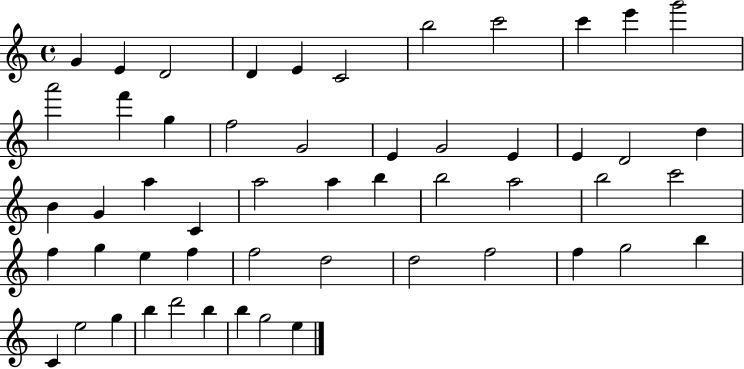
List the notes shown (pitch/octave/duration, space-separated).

G4/q E4/q D4/h D4/q E4/q C4/h B5/h C6/h C6/q E6/q G6/h A6/h F6/q G5/q F5/h G4/h E4/q G4/h E4/q E4/q D4/h D5/q B4/q G4/q A5/q C4/q A5/h A5/q B5/q B5/h A5/h B5/h C6/h F5/q G5/q E5/q F5/q F5/h D5/h D5/h F5/h F5/q G5/h B5/q C4/q E5/h G5/q B5/q D6/h B5/q B5/q G5/h E5/q